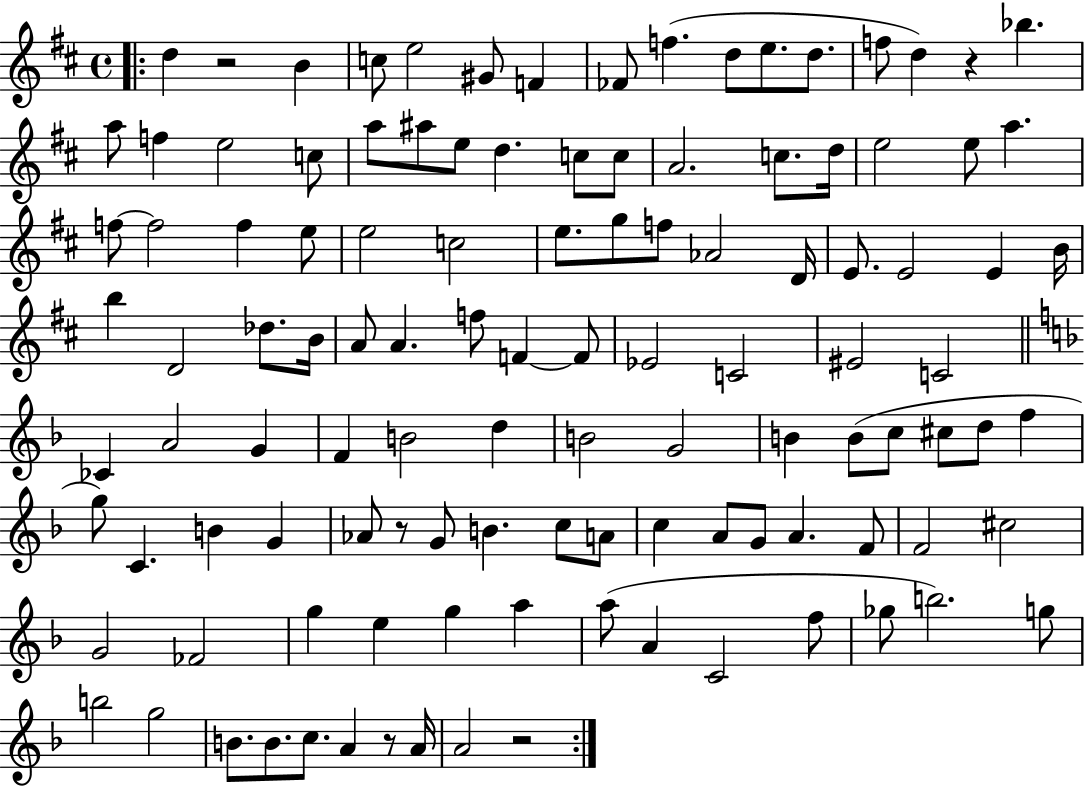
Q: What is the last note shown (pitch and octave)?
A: A4